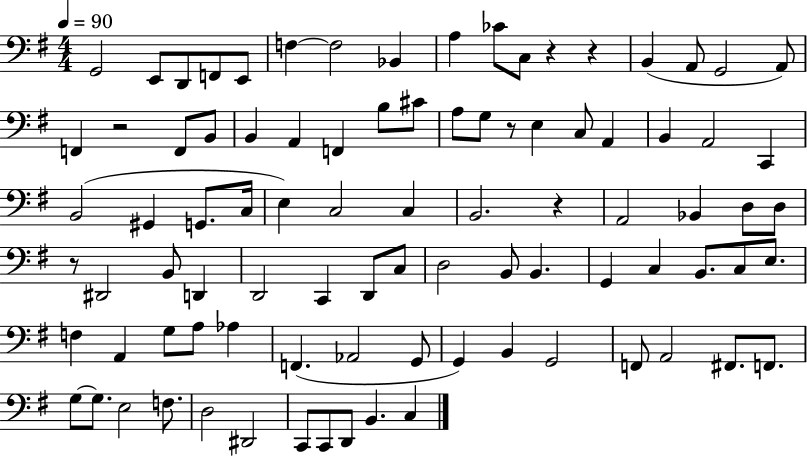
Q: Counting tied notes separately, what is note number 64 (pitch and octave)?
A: F2